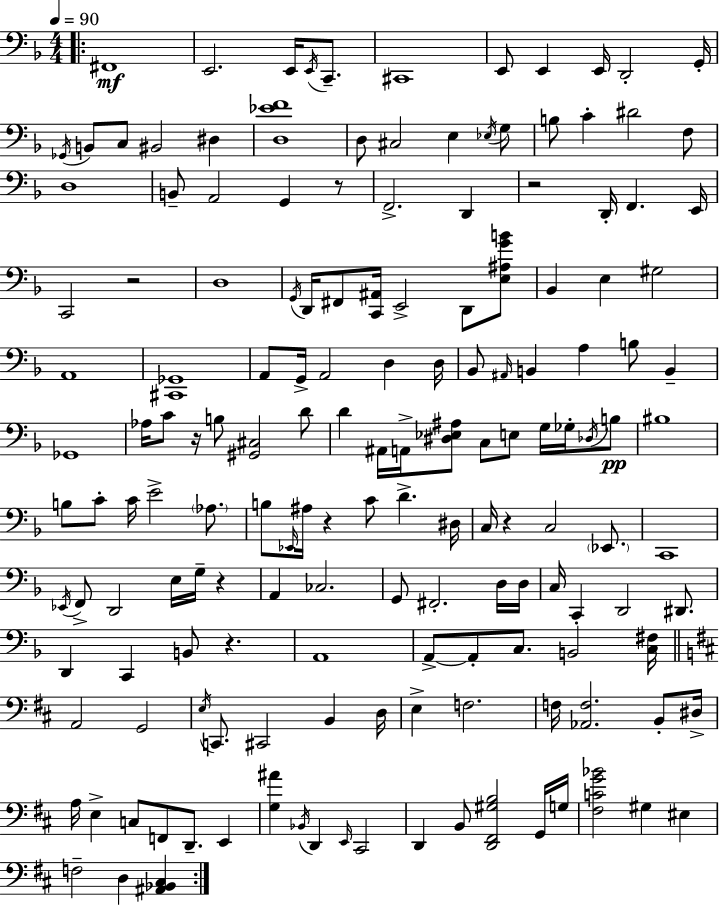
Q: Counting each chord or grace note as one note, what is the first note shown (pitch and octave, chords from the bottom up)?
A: F#2